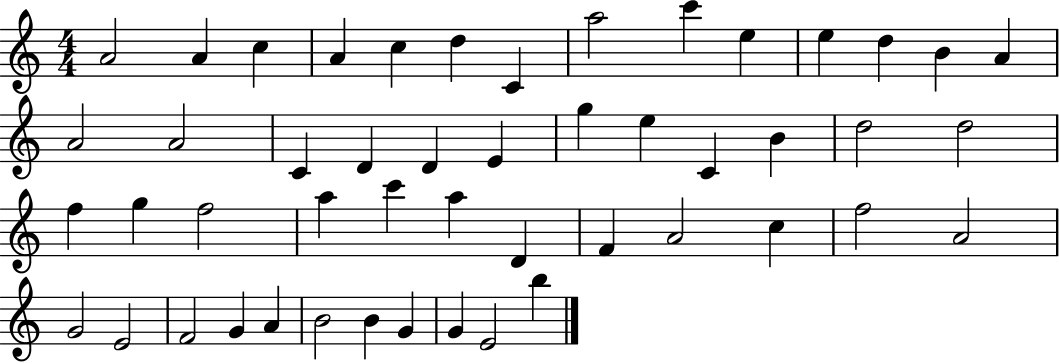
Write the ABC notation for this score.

X:1
T:
M:4/4
L:1/8
K:C
A4 A2 c2 | A2 c2 d2 C2 | a4 c'2 e2 | e2 d2 B2 A2 |
A4 A4 | C2 D2 D2 E2 | g2 e2 C2 B2 | d4 d4 |
f2 g2 f4 | a2 c'2 a2 D2 | F2 A4 c2 | f4 A4 |
G4 E4 | F4 G2 A2 | B4 B2 G2 | G2 E4 b2 |]